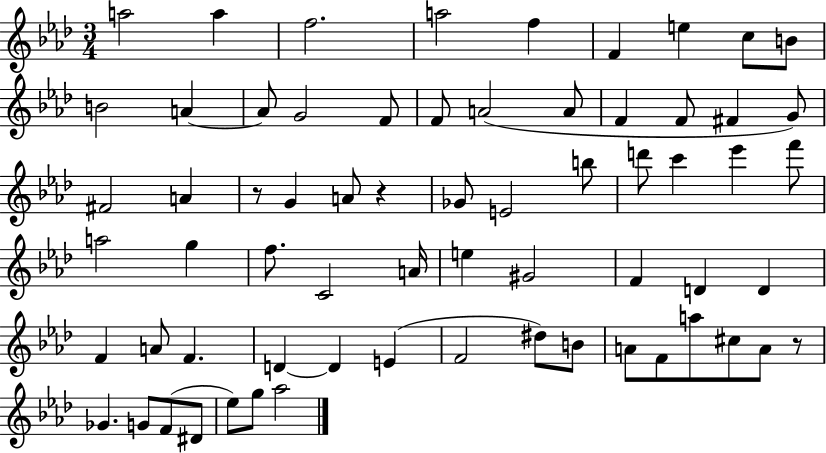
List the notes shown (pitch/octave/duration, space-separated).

A5/h A5/q F5/h. A5/h F5/q F4/q E5/q C5/e B4/e B4/h A4/q A4/e G4/h F4/e F4/e A4/h A4/e F4/q F4/e F#4/q G4/e F#4/h A4/q R/e G4/q A4/e R/q Gb4/e E4/h B5/e D6/e C6/q Eb6/q F6/e A5/h G5/q F5/e. C4/h A4/s E5/q G#4/h F4/q D4/q D4/q F4/q A4/e F4/q. D4/q D4/q E4/q F4/h D#5/e B4/e A4/e F4/e A5/e C#5/e A4/e R/e Gb4/q. G4/e F4/e D#4/e Eb5/e G5/e Ab5/h